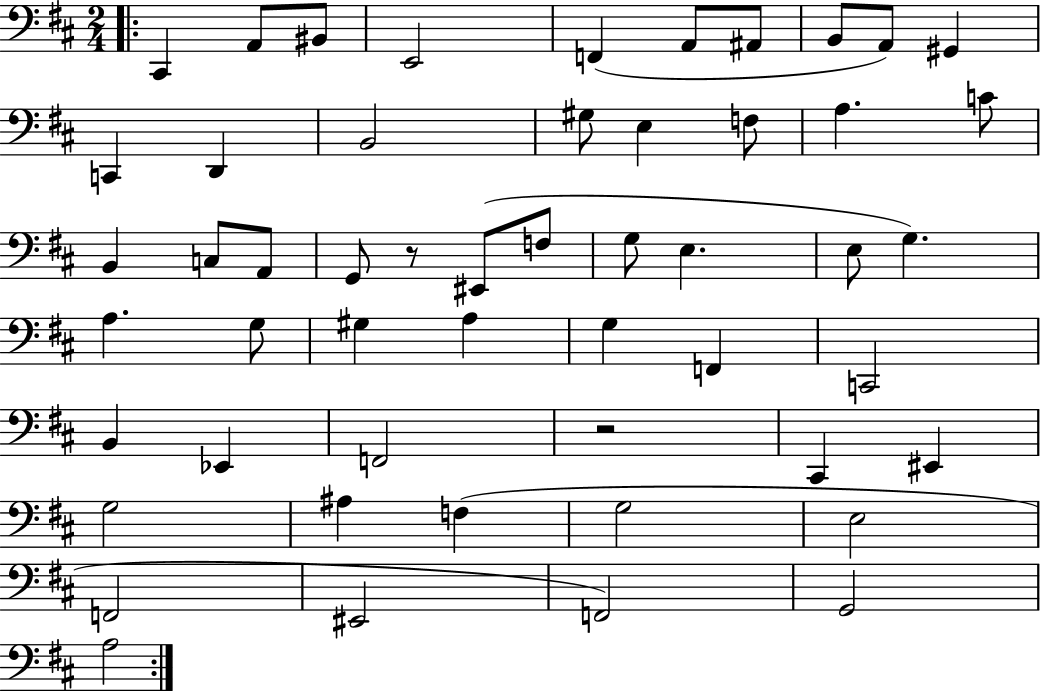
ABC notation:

X:1
T:
M:2/4
L:1/8
K:D clef=bass
|: C,,2 A,, ^B,, | E,,4 | (=F,,2 A,, ^A,, | B,, A,,) ^G,,2 |
=C,,2 D,,2 | B,,4 | ^G, E,2 =F, | A,3 =C |
B,,2 =C, A,, | G,, z (^E,, =F, | G, E,3 | E, G,3) |
A,3 G, | ^G,2 A,2 | G,2 =F,,2 | =C,,4 |
B,,2 _E,,2 | =F,,4 | z4 | C,,2 ^E,,2 |
G,4 | ^A,2 (=F,2 | G,4 | E,4 |
=F,,4 | ^E,,4 | =F,,4) | G,,4 |
A,4 :|